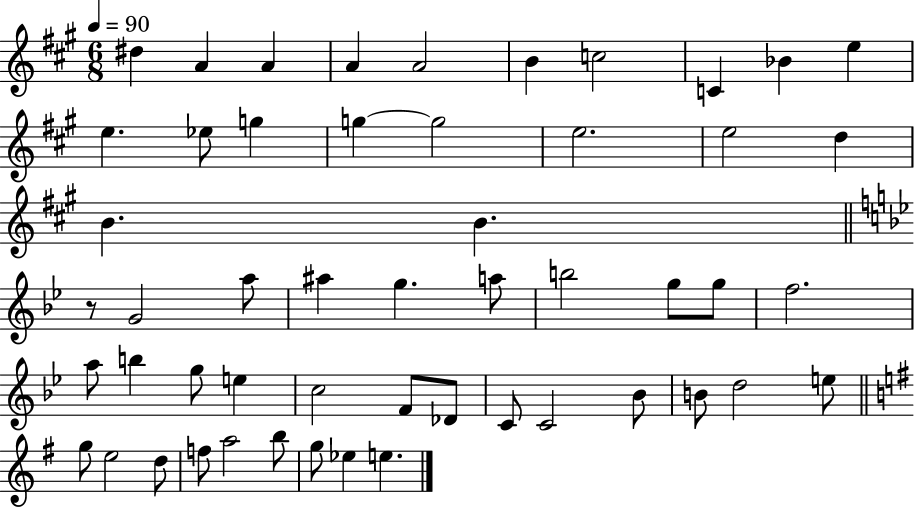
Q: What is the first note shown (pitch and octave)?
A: D#5